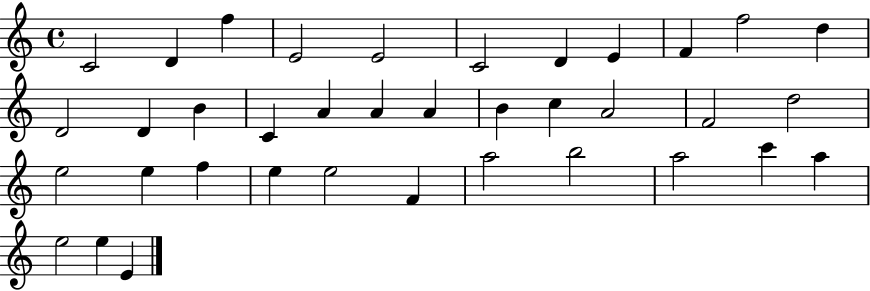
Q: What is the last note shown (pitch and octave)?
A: E4